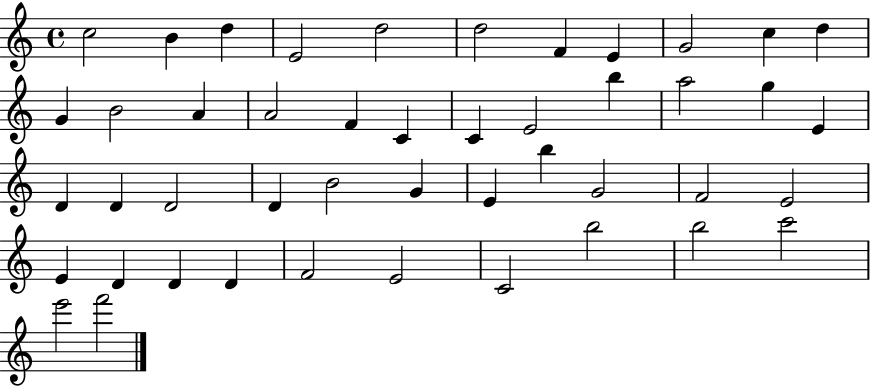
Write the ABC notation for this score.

X:1
T:
M:C
L:1/8
K:C
c4 B2 d2 | E4 d4 | d4 F2 E2 | G4 c2 d2 |
G2 B4 A2 | A4 F2 C2 | C2 E4 b2 | a4 g2 E2 |
D2 D2 D4 | D2 B4 G2 | E2 b2 G4 | F4 E4 |
E2 D2 D2 D2 | F4 E4 | C4 b4 | b4 c'4 |
e'4 f'4 |]